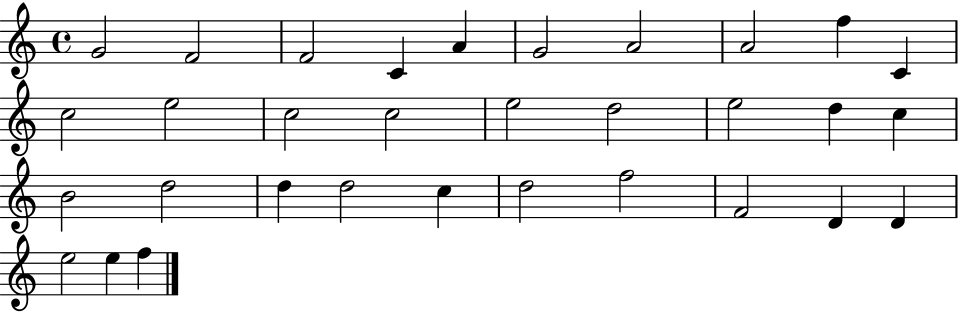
G4/h F4/h F4/h C4/q A4/q G4/h A4/h A4/h F5/q C4/q C5/h E5/h C5/h C5/h E5/h D5/h E5/h D5/q C5/q B4/h D5/h D5/q D5/h C5/q D5/h F5/h F4/h D4/q D4/q E5/h E5/q F5/q